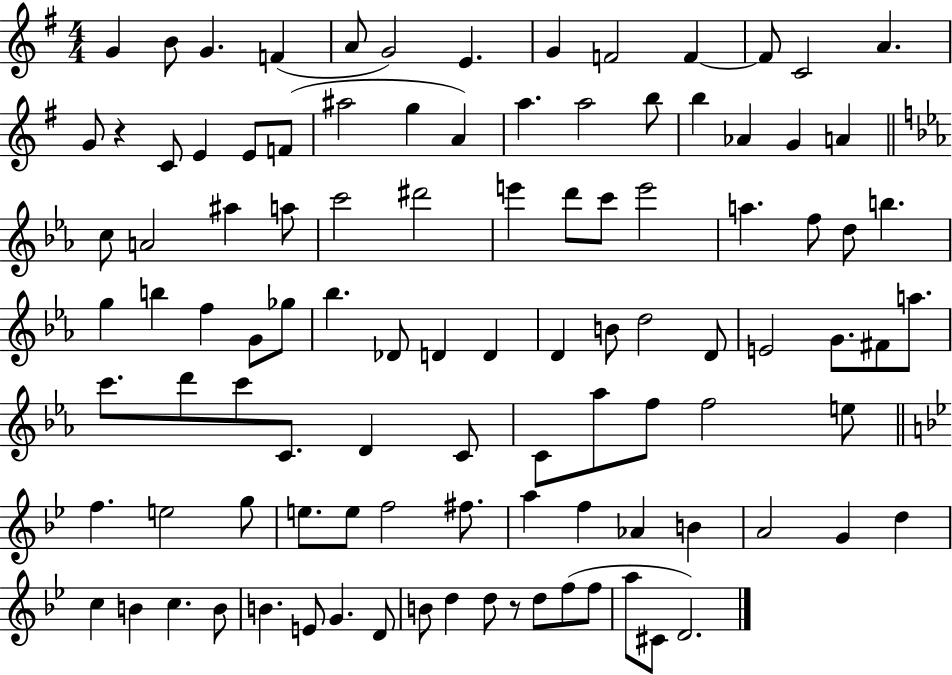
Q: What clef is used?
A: treble